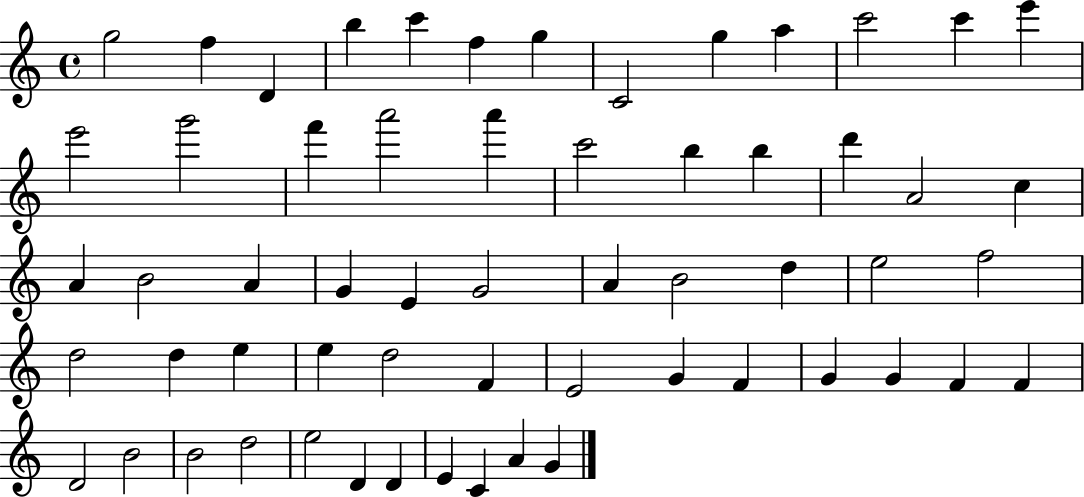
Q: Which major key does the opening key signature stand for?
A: C major